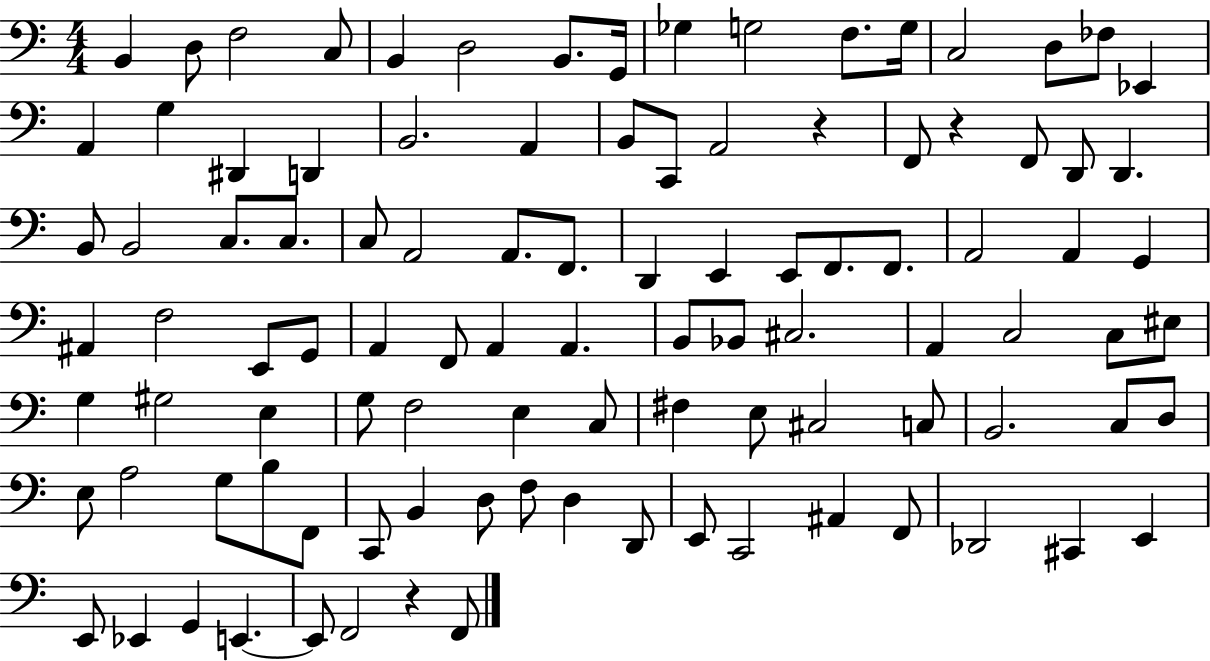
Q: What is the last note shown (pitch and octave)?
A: F2